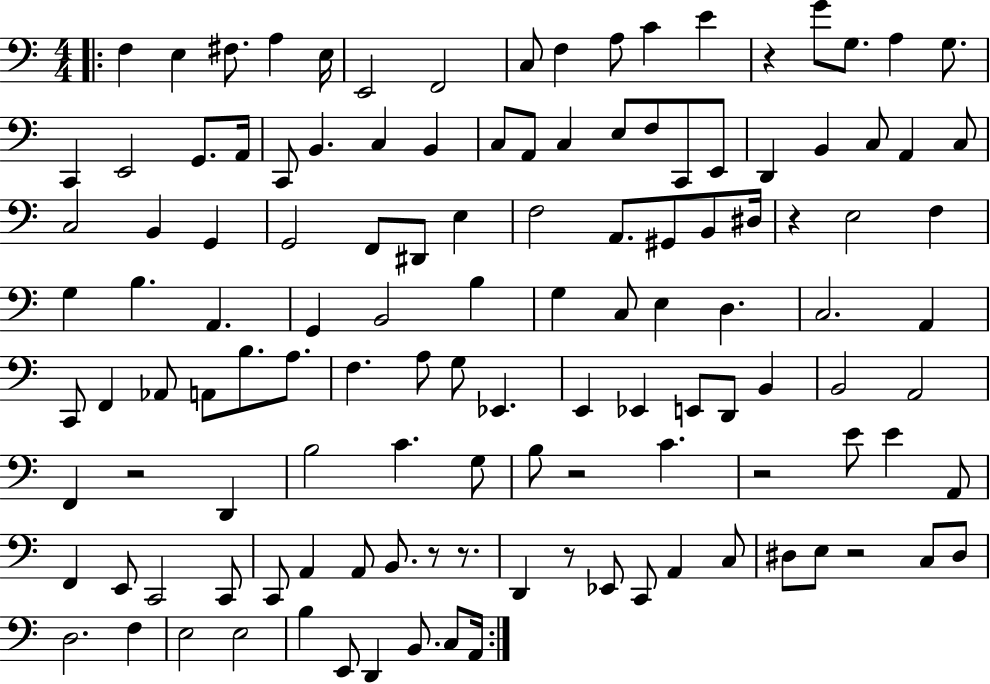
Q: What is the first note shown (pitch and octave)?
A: F3